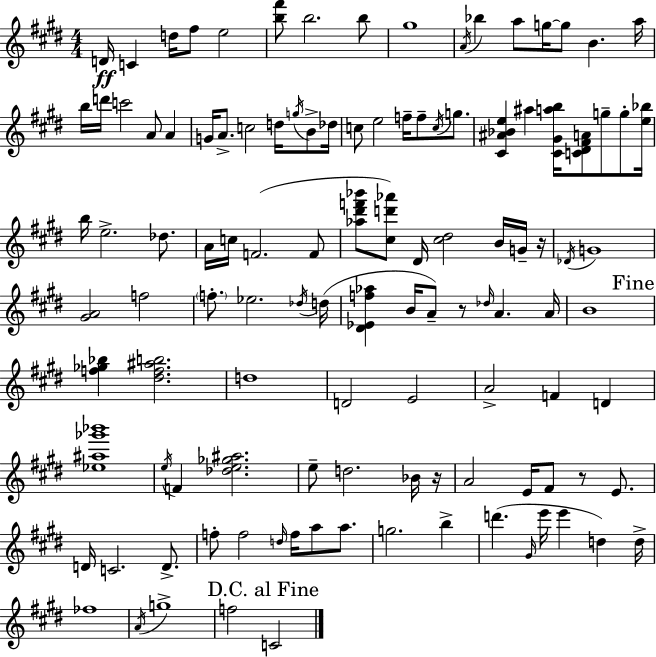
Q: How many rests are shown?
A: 4